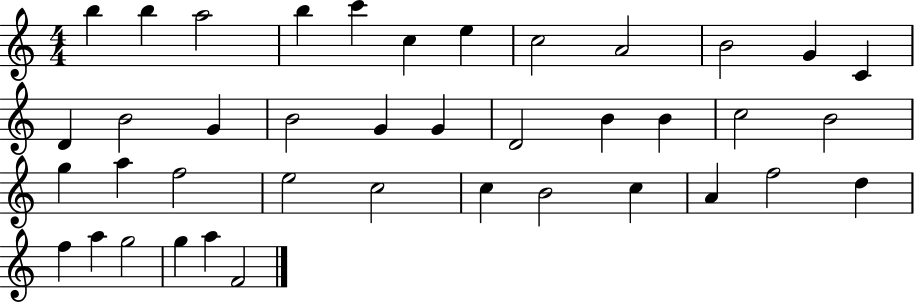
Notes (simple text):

B5/q B5/q A5/h B5/q C6/q C5/q E5/q C5/h A4/h B4/h G4/q C4/q D4/q B4/h G4/q B4/h G4/q G4/q D4/h B4/q B4/q C5/h B4/h G5/q A5/q F5/h E5/h C5/h C5/q B4/h C5/q A4/q F5/h D5/q F5/q A5/q G5/h G5/q A5/q F4/h